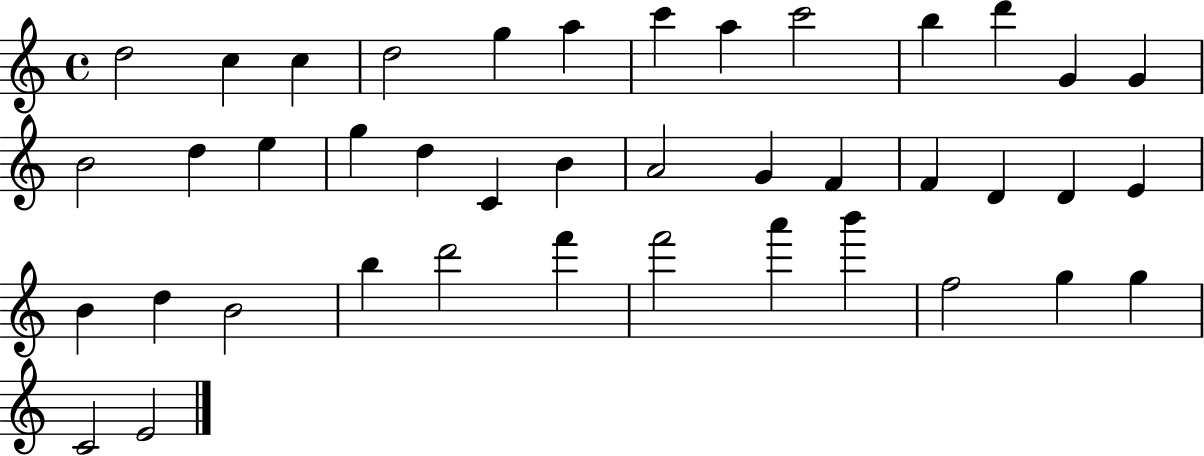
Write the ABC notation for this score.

X:1
T:
M:C
L:1/8
K:C
d4 c2 c2 | d4 g2 a2 | c'2 a2 c'4 | b2 d'2 G2 G2 |
B4 d2 e2 | g2 d2 C2 B2 | A4 G2 F2 | F2 D2 D2 E2 |
B2 d2 B4 | b2 d'4 f'2 | f'4 a'2 b'2 | f4 g2 g2 |
C4 E4 |]